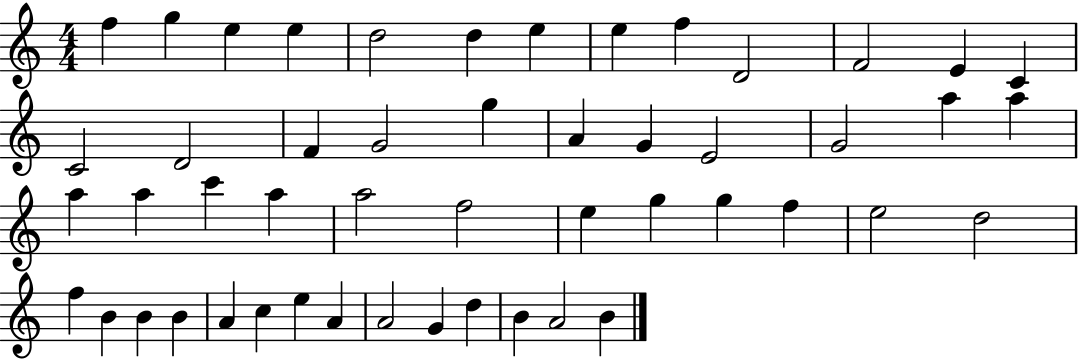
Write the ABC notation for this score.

X:1
T:
M:4/4
L:1/8
K:C
f2 g2 e2 e2 | d4 d2 e2 | e2 f2 D4 | F4 E2 C2 |
C4 D4 | F2 G4 g2 | A2 G2 E4 | G4 a2 a2 |
a2 a2 c'2 a2 | a4 f4 | e2 g2 g2 f2 | e4 d4 |
f2 B2 B2 B2 | A2 c2 e2 A2 | A4 G2 d2 | B2 A4 B2 |]